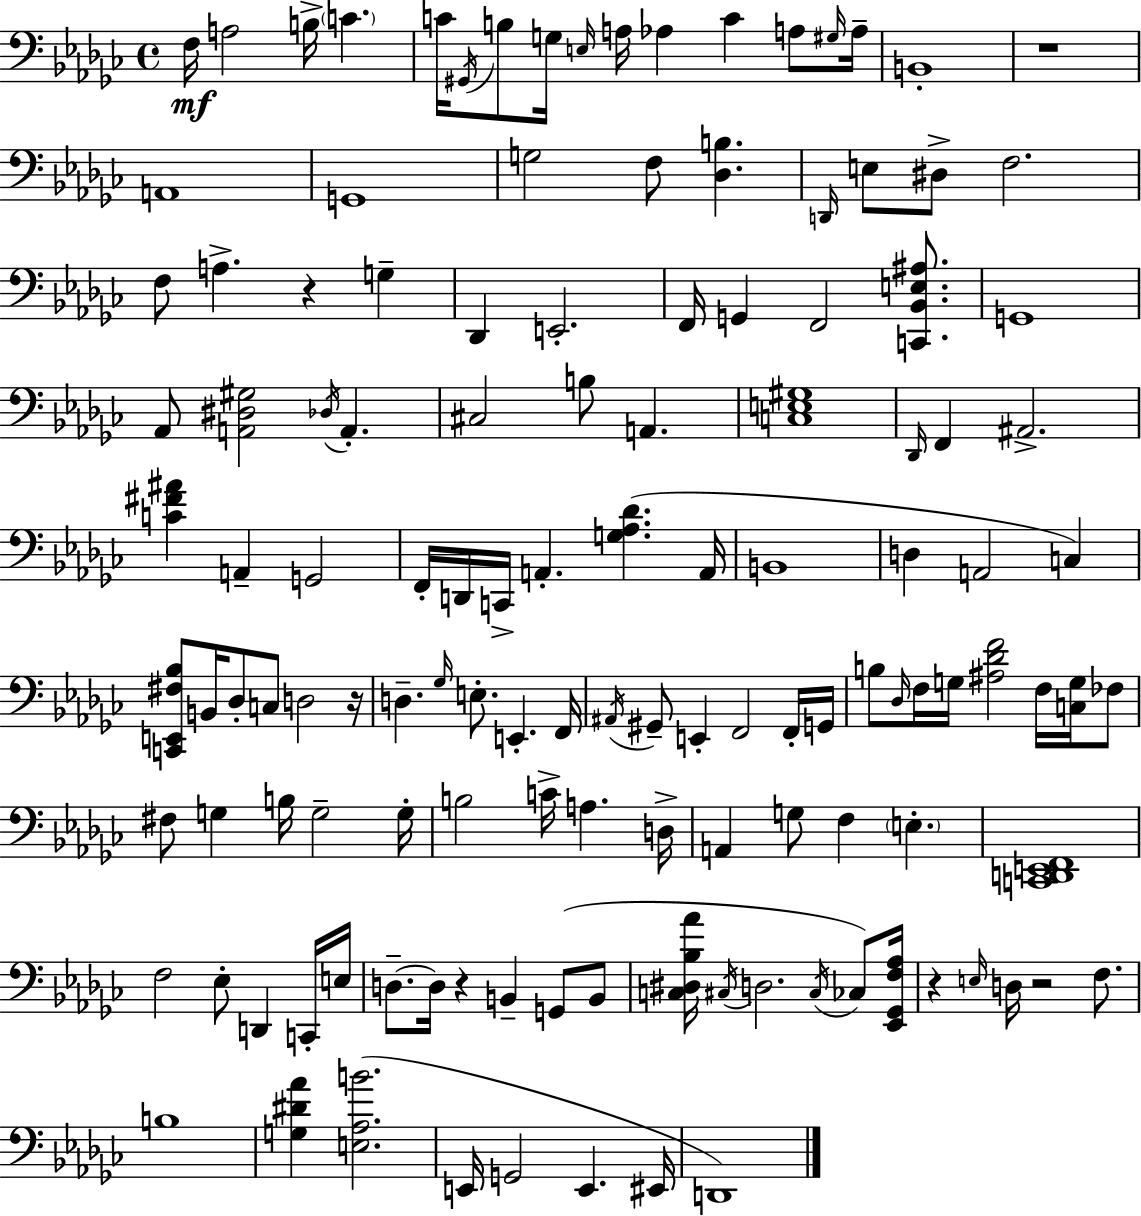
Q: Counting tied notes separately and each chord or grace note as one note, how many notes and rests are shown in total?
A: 130